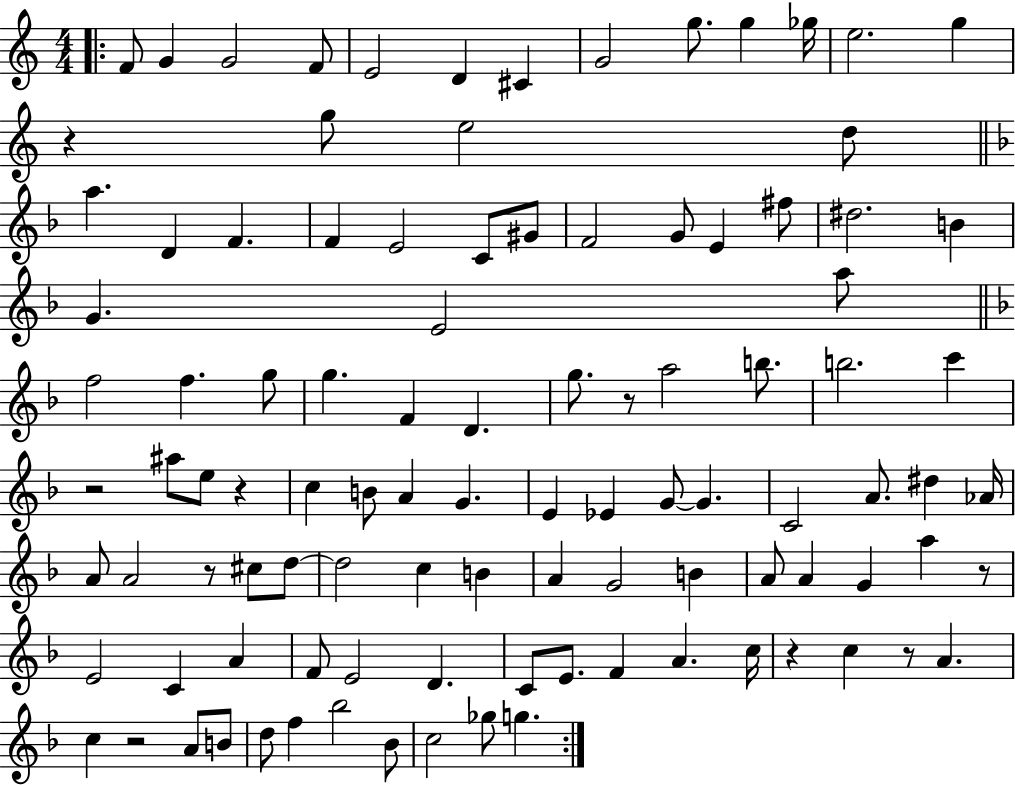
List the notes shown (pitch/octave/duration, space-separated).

F4/e G4/q G4/h F4/e E4/h D4/q C#4/q G4/h G5/e. G5/q Gb5/s E5/h. G5/q R/q G5/e E5/h D5/e A5/q. D4/q F4/q. F4/q E4/h C4/e G#4/e F4/h G4/e E4/q F#5/e D#5/h. B4/q G4/q. E4/h A5/e F5/h F5/q. G5/e G5/q. F4/q D4/q. G5/e. R/e A5/h B5/e. B5/h. C6/q R/h A#5/e E5/e R/q C5/q B4/e A4/q G4/q. E4/q Eb4/q G4/e G4/q. C4/h A4/e. D#5/q Ab4/s A4/e A4/h R/e C#5/e D5/e D5/h C5/q B4/q A4/q G4/h B4/q A4/e A4/q G4/q A5/q R/e E4/h C4/q A4/q F4/e E4/h D4/q. C4/e E4/e. F4/q A4/q. C5/s R/q C5/q R/e A4/q. C5/q R/h A4/e B4/e D5/e F5/q Bb5/h Bb4/e C5/h Gb5/e G5/q.